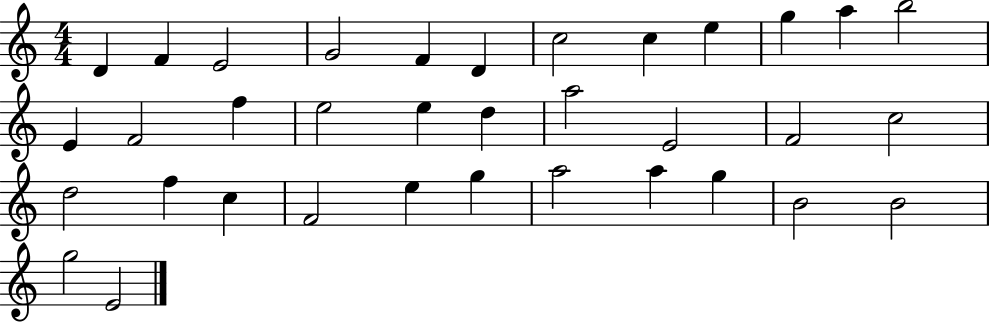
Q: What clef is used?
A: treble